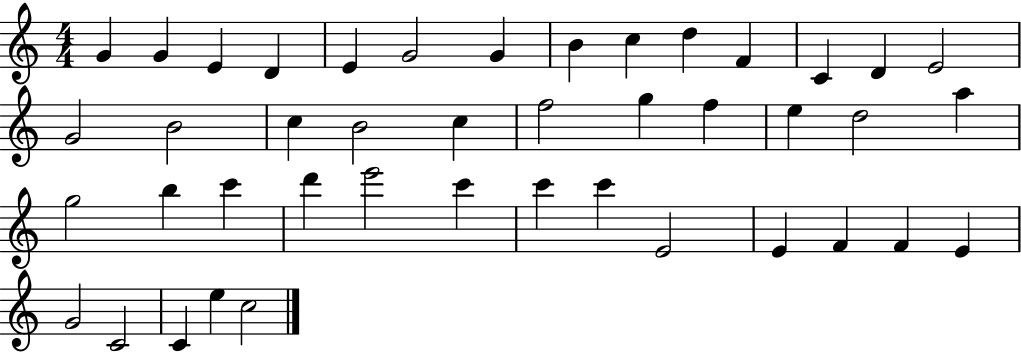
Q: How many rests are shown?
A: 0